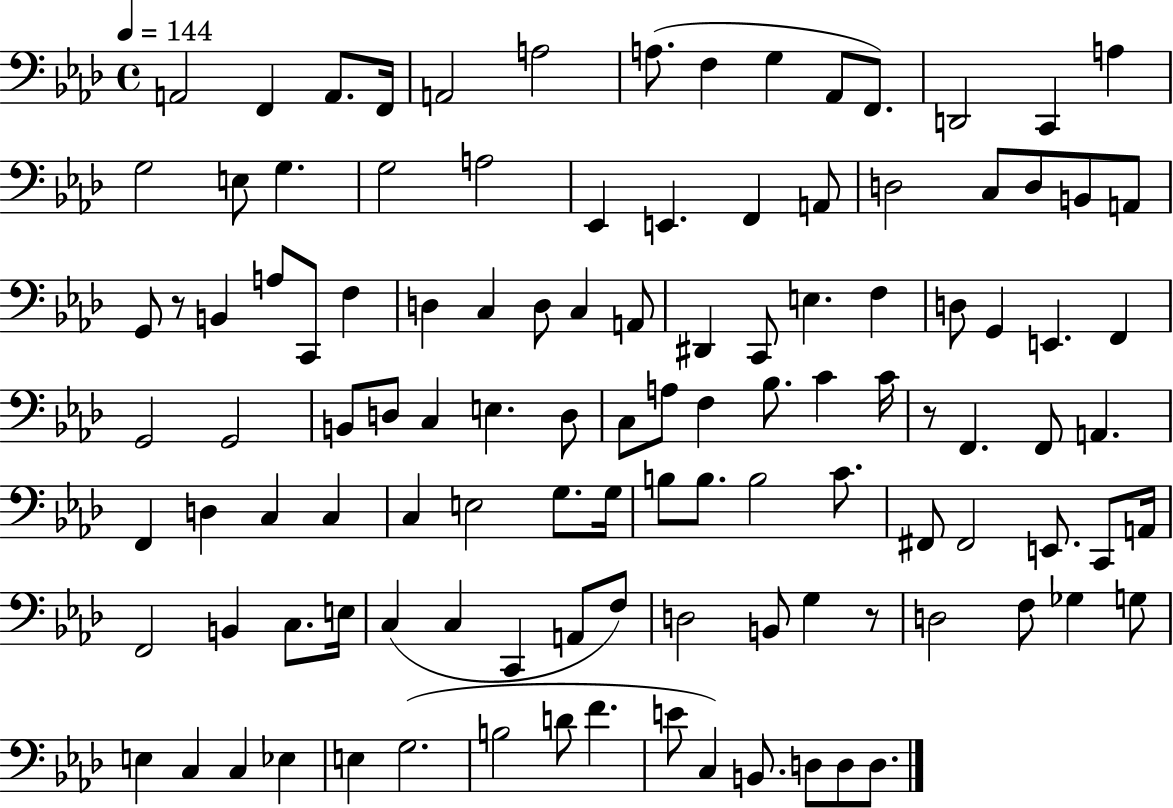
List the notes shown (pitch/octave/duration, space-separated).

A2/h F2/q A2/e. F2/s A2/h A3/h A3/e. F3/q G3/q Ab2/e F2/e. D2/h C2/q A3/q G3/h E3/e G3/q. G3/h A3/h Eb2/q E2/q. F2/q A2/e D3/h C3/e D3/e B2/e A2/e G2/e R/e B2/q A3/e C2/e F3/q D3/q C3/q D3/e C3/q A2/e D#2/q C2/e E3/q. F3/q D3/e G2/q E2/q. F2/q G2/h G2/h B2/e D3/e C3/q E3/q. D3/e C3/e A3/e F3/q Bb3/e. C4/q C4/s R/e F2/q. F2/e A2/q. F2/q D3/q C3/q C3/q C3/q E3/h G3/e. G3/s B3/e B3/e. B3/h C4/e. F#2/e F#2/h E2/e. C2/e A2/s F2/h B2/q C3/e. E3/s C3/q C3/q C2/q A2/e F3/e D3/h B2/e G3/q R/e D3/h F3/e Gb3/q G3/e E3/q C3/q C3/q Eb3/q E3/q G3/h. B3/h D4/e F4/q. E4/e C3/q B2/e. D3/e D3/e D3/e.